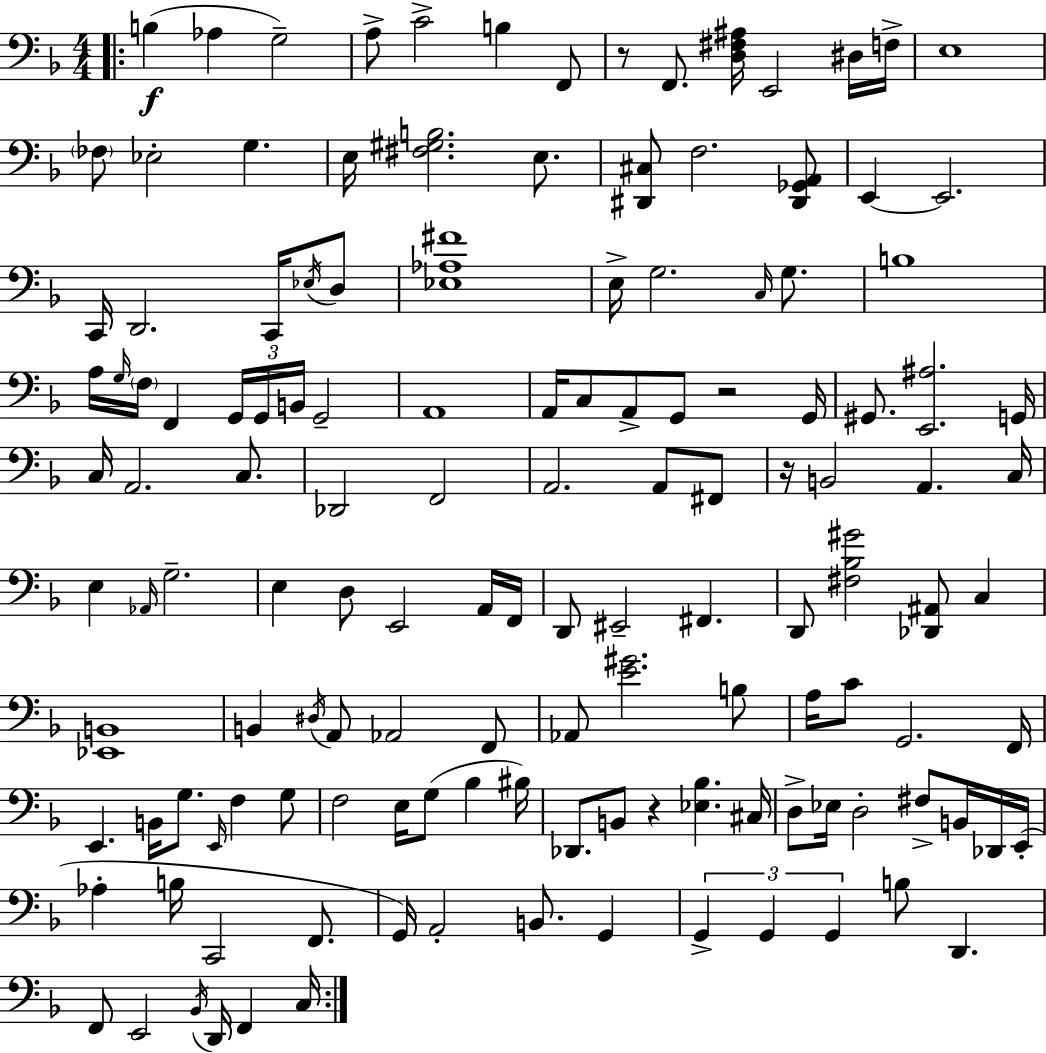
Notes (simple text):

B3/q Ab3/q G3/h A3/e C4/h B3/q F2/e R/e F2/e. [D3,F#3,A#3]/s E2/h D#3/s F3/s E3/w Fb3/e Eb3/h G3/q. E3/s [F#3,G#3,B3]/h. E3/e. [D#2,C#3]/e F3/h. [D#2,Gb2,A2]/e E2/q E2/h. C2/s D2/h. C2/s {Eb3/s} D3/e [Eb3,Ab3,F#4]/w E3/s G3/h. {C3/s} G3/e. B3/w A3/s {G3/s} F3/s F2/q 3(G2/s G2/s B2/s) G2/h A2/w A2/s C3/e A2/e G2/e R/h G2/s G#2/e. [E2,A#3]/h. G2/s C3/s A2/h. C3/e. Db2/h F2/h A2/h. A2/e F#2/e R/s B2/h A2/q. C3/s E3/q {Ab2/s} G3/h. E3/q D3/e E2/h A2/s F2/s D2/e E#2/h F#2/q. D2/e [F#3,Bb3,G#4]/h [Db2,A#2]/e C3/q [Eb2,B2]/w B2/q {D#3/s} A2/e Ab2/h F2/e Ab2/e [E4,G#4]/h. B3/e A3/s C4/e G2/h. F2/s E2/q. B2/s G3/e. {E2/s} F3/q G3/e F3/h E3/s G3/e Bb3/q B#3/s Db2/e. B2/e R/q [Eb3,Bb3]/q. C#3/s D3/e Eb3/s D3/h F#3/e B2/s Db2/s E2/s Ab3/q B3/s C2/h F2/e. G2/s A2/h B2/e. G2/q 3(G2/q G2/q G2/q) B3/e D2/q. F2/e E2/h {Bb2/s} D2/s F2/q C3/s